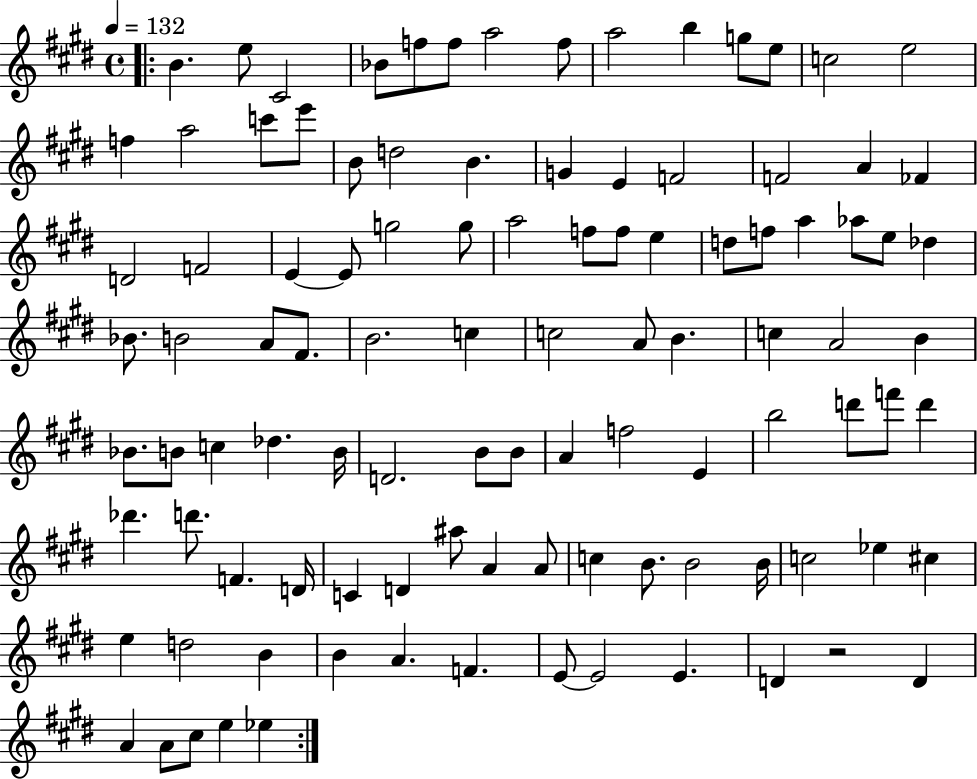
X:1
T:
M:C
L:1/8
Q:1/4=132
K:E
|: B3 e C4 | _B =f =f a4 =f | a4 b2 =g e | =c4 e4 |
=f2 a4 =c' e' | B =d4 B3 | =G2 E2 =F4 | =F4 A2 _F2 |
=D4 =F4 | E2- E =g4 =g | a4 =f =f e2 | =d =f a2 _a e _d2 |
_B3/2 =B4 A F3/2 | B6 =c2 | =c4 A B3 | =c2 A4 B2 |
_B3/2 =B =c2 _d3 =B/2 | =D6 B B | A2 =f4 E2 | b4 =d' =f' =d'2 |
_d'3 =d'3/2 =F3 =D/2 | =C2 =D2 ^a =A2 =A | =c2 B3/2 B4 B/2 | =c4 _e2 ^c2 |
e2 =d4 B2 | B2 A3 =F3 | E- E4 E3 | =D2 z4 =D2 |
A2 A c e2 _e2 :|